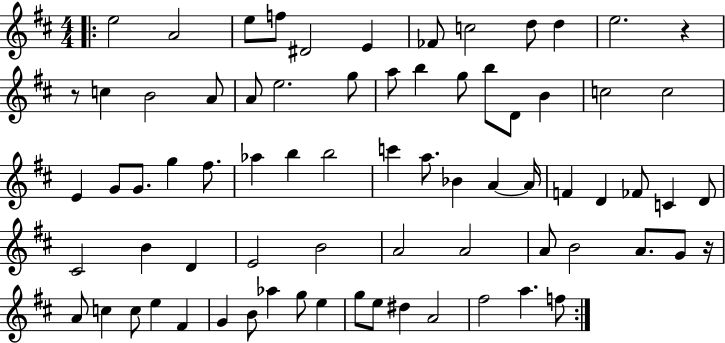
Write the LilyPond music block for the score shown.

{
  \clef treble
  \numericTimeSignature
  \time 4/4
  \key d \major
  \repeat volta 2 { \bar ".|:" e''2 a'2 | e''8 f''8 dis'2 e'4 | fes'8 c''2 d''8 d''4 | e''2. r4 | \break r8 c''4 b'2 a'8 | a'8 e''2. g''8 | a''8 b''4 g''8 b''8 d'8 b'4 | c''2 c''2 | \break e'4 g'8 g'8. g''4 fis''8. | aes''4 b''4 b''2 | c'''4 a''8. bes'4 a'4~ a'16 | f'4 d'4 fes'8 c'4 d'8 | \break cis'2 b'4 d'4 | e'2 b'2 | a'2 a'2 | a'8 b'2 a'8. g'8 r16 | \break a'8 c''4 c''8 e''4 fis'4 | g'4 b'8 aes''4 g''8 e''4 | g''8 e''8 dis''4 a'2 | fis''2 a''4. f''8 | \break }
}